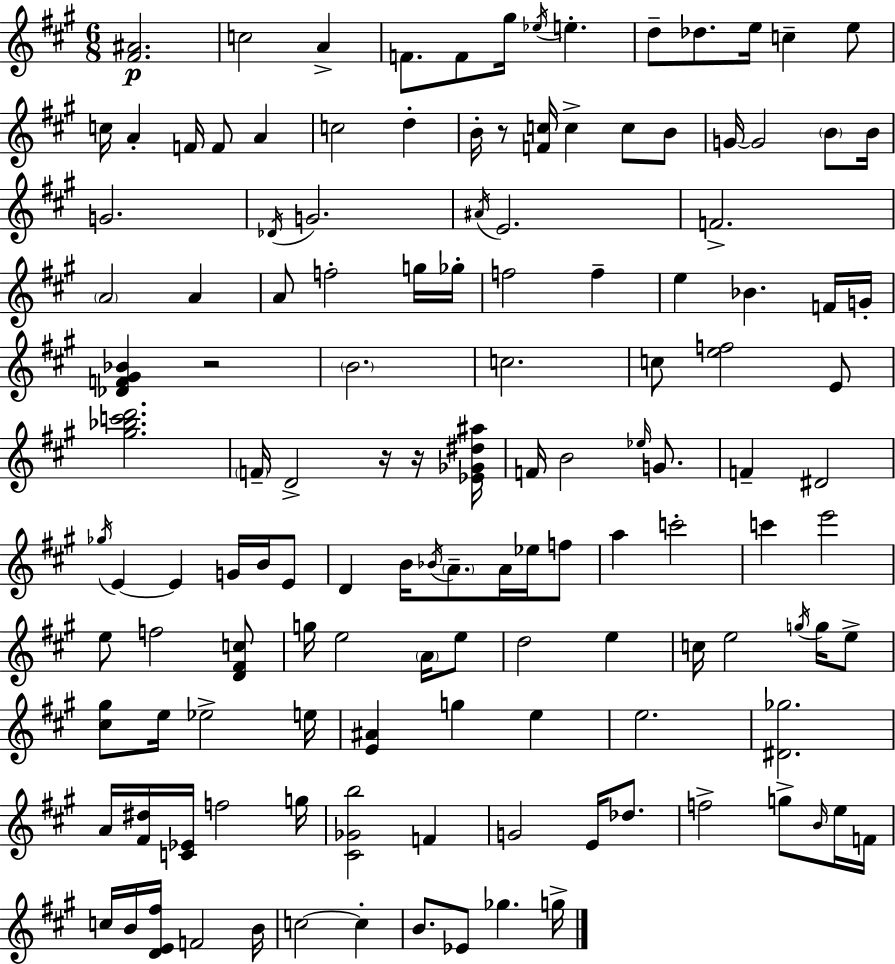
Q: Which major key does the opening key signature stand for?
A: A major